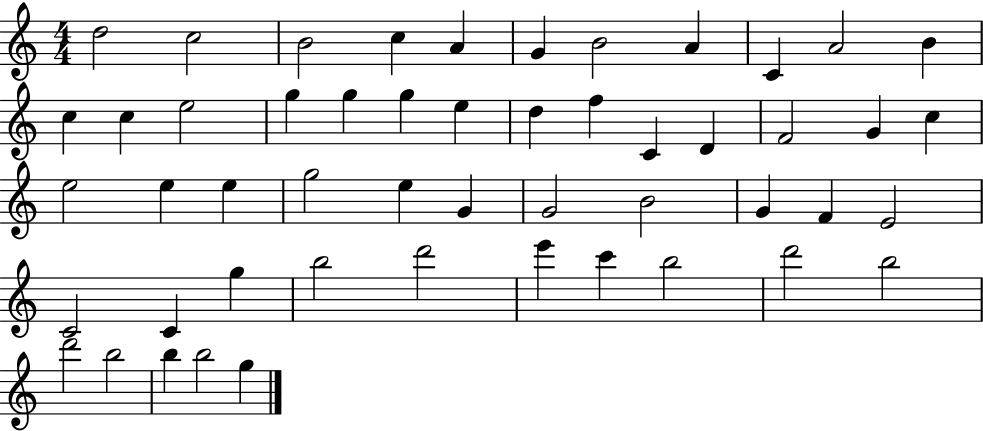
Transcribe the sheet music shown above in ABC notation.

X:1
T:
M:4/4
L:1/8
K:C
d4 c4 | B4 c2 A2 | G2 B4 A2 | C2 A4 B2 |
c2 c2 e4 | g2 g2 g2 e2 | d2 f2 C2 D2 | F4 G2 c2 |
e4 e2 e2 | g4 e2 G2 | G4 B4 | G2 F2 E4 |
C4 C2 g2 | b4 d'4 | e'2 c'2 b4 | d'4 b4 |
d'4 b4 | b2 b4 g2 |]